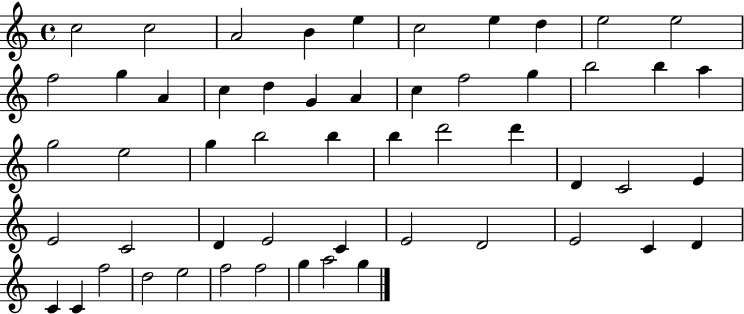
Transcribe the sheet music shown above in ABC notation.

X:1
T:
M:C
L:1/8
K:C
c4 c4 | A4 B2 e2 | c4 e2 d2 | e4 e4 |
f4 g2 A2 | c2 d2 G2 A2 | c2 f4 g2 | b4 b2 a2 |
g4 e4 | g2 b4 b2 | b2 d'4 d'2 | D2 C4 E2 |
E4 C4 | D2 E4 C2 | E4 D4 | E4 C2 D2 |
C2 C2 f4 | d4 e4 | f4 f4 | g2 a4 g2 |]